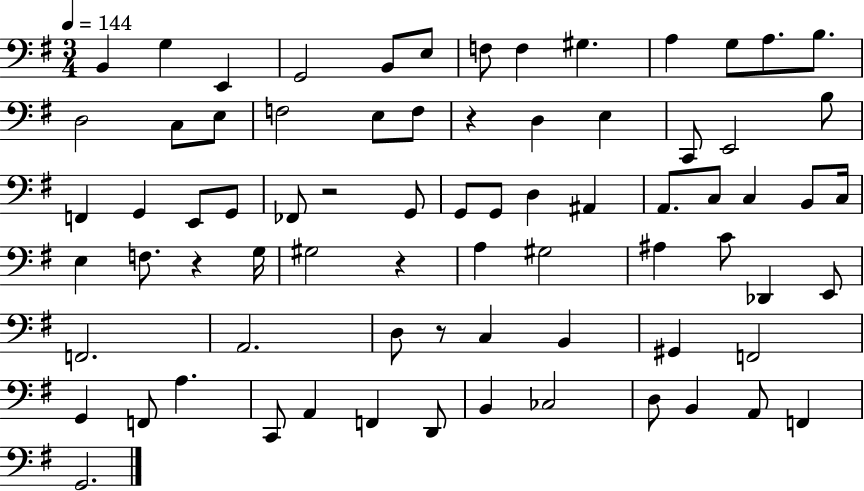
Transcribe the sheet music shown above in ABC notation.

X:1
T:
M:3/4
L:1/8
Q:1/4=144
K:G clef=bass
B,,2 G,2 E,,2 | G,,4 B,, E, | =F, =F,2 ^G,3 | A,2 G, A,3/2 B,3/2 |
D,4 C, E, | =F,4 E, =F, | z2 D,2 E,2 | C,, E,,4 B, |
=F,,2 G,,2 E,, G,, | _F,, z4 G,, | G,, G,, D,2 ^A,,2 | A,,3/2 C, C,2 B,, C,/2 |
E,2 =F,3/2 z2 G,/2 | ^G,4 z2 | A,2 ^G,4 | ^A,2 C _D,,2 E,, |
=F,,6 | A,,6 | D, z C,2 B,,2 | ^G,,2 =F,,4 |
G,,2 =F,, A,3 | C,, A,,2 =F,,2 D,, | B,,2 _C,4 | D, B,,2 A,, =F,,2 |
G,,6 |]